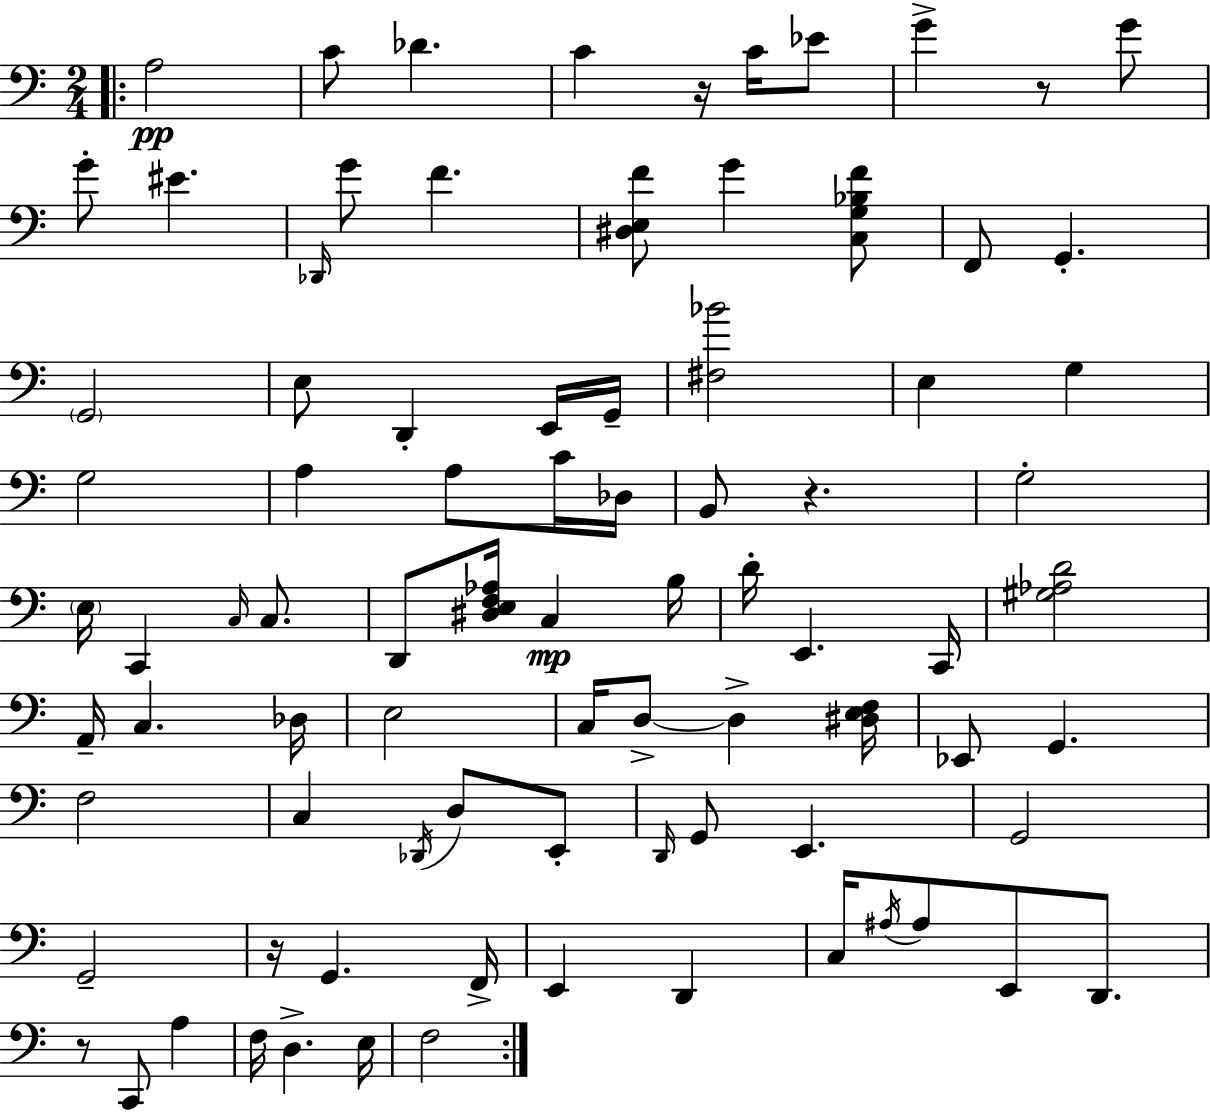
{
  \clef bass
  \numericTimeSignature
  \time 2/4
  \key a \minor
  \repeat volta 2 { \bar ".|:" a2\pp | c'8 des'4. | c'4 r16 c'16 ees'8 | g'4-> r8 g'8 | \break g'8-. eis'4. | \grace { des,16 } g'8 f'4. | <dis e f'>8 g'4 <c g bes f'>8 | f,8 g,4.-. | \break \parenthesize g,2 | e8 d,4-. e,16 g,16-- | <fis bes'>2 | e4 g4 | \break g2 | a4 a8 c'16 des16 | b,8 r4. | g2-. | \break \parenthesize e16 c,4 \grace { c16 } c8. | d,8 <dis e f aes>16 c4\mp b16 | d'16-. e,4. c,16 | <gis aes d'>2 | \break a,16-- c4. des16 | e2 | c16 d8->~ d4-> <dis e f>16 | ees,8 g,4. | \break f2 | c4 \acciaccatura { des,16 } d8 e,8-. | \grace { d,16 } g,8 e,4. | g,2 | \break g,2-- | r16 g,4. f,16-> | e,4 d,4 | c16 \acciaccatura { ais16 } ais8 e,8 d,8. | \break r8 c,8 a4 | f16 d4.-> e16 | f2 | }
}